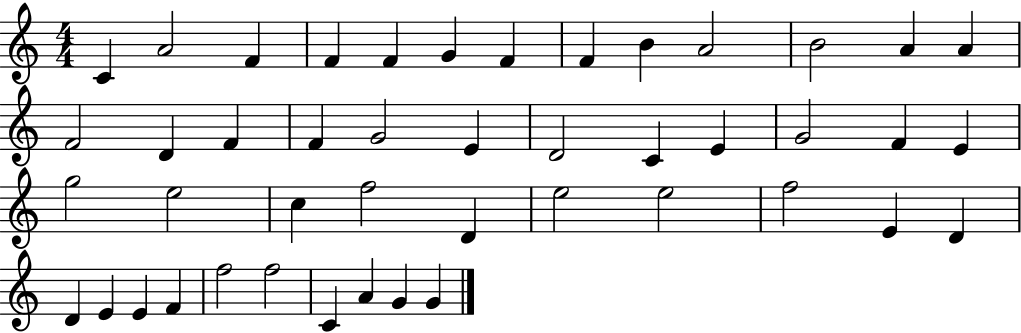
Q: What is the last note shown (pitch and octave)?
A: G4